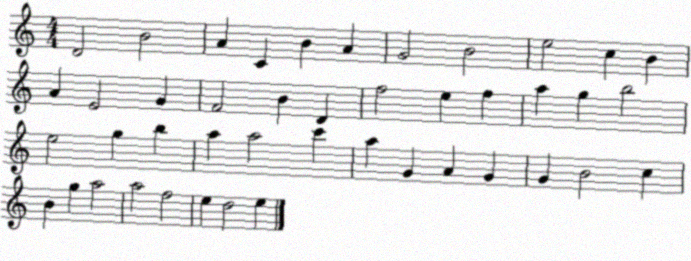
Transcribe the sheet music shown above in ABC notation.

X:1
T:
M:4/4
L:1/8
K:C
D4 B4 | A2 C2 B2 A2 | G4 B4 | e4 c2 B2 |
A2 E4 G2 | F4 B2 D2 | f4 e2 f2 | a2 g2 b4 |
e4 g2 b2 | a2 a4 c'2 | a2 G2 A2 G2 | G2 B4 c2 |
B2 g2 a4 | a4 f4 | e2 d4 e2 |]